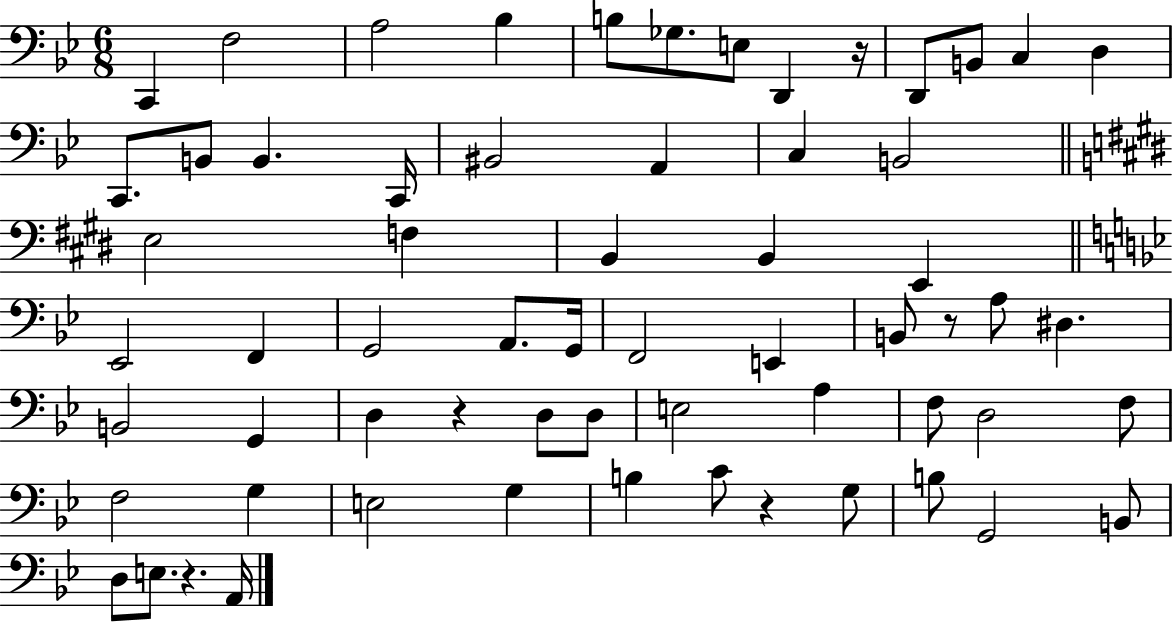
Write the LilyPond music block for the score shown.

{
  \clef bass
  \numericTimeSignature
  \time 6/8
  \key bes \major
  c,4 f2 | a2 bes4 | b8 ges8. e8 d,4 r16 | d,8 b,8 c4 d4 | \break c,8. b,8 b,4. c,16 | bis,2 a,4 | c4 b,2 | \bar "||" \break \key e \major e2 f4 | b,4 b,4 e,4 | \bar "||" \break \key g \minor ees,2 f,4 | g,2 a,8. g,16 | f,2 e,4 | b,8 r8 a8 dis4. | \break b,2 g,4 | d4 r4 d8 d8 | e2 a4 | f8 d2 f8 | \break f2 g4 | e2 g4 | b4 c'8 r4 g8 | b8 g,2 b,8 | \break d8 e8. r4. a,16 | \bar "|."
}